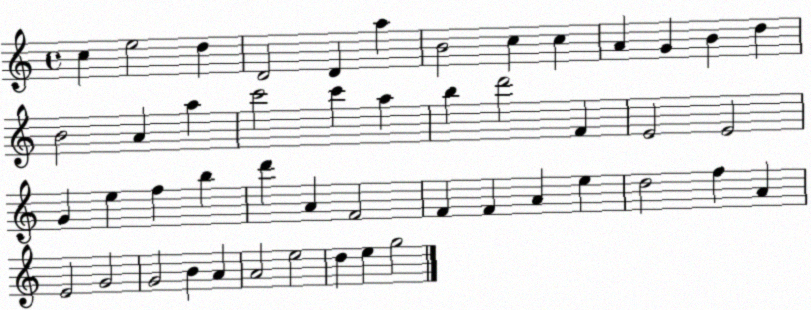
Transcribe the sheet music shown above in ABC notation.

X:1
T:
M:C
L:1/8
K:C
c2 e4 d2 | D4 D2 a2 | B4 c2 c2 | A2 G2 B2 d2 |
B4 A2 a2 | c'4 c'2 a2 | b2 d'4 F2 | E4 E4 |
G2 e2 f2 b2 | d'2 A2 F4 | F2 F2 A2 e2 | d4 f2 A2 |
E4 G4 | G4 B2 A2 | A4 e4 | d2 e2 g4 |]